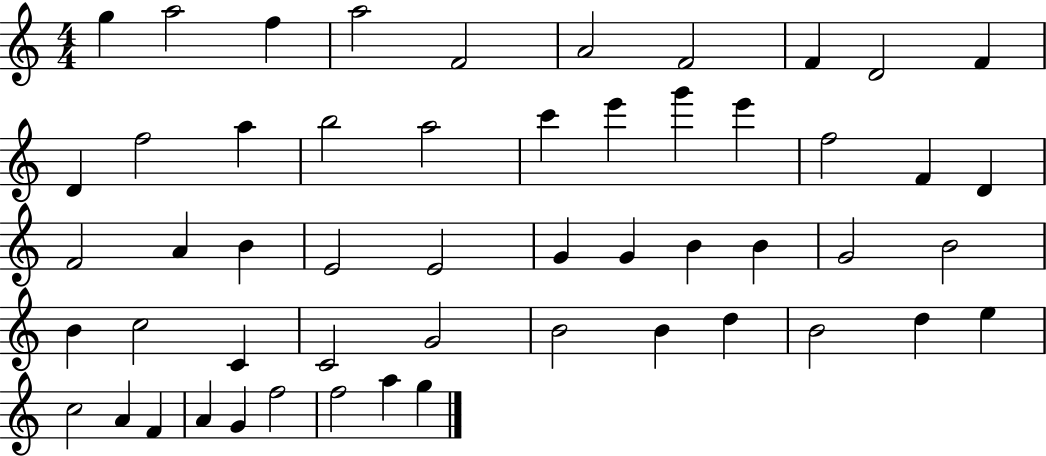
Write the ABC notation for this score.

X:1
T:
M:4/4
L:1/8
K:C
g2 a4 f2 | a4 F4 | A4 F4 | F2 D4 F2 |
D2 f4 a2 | b4 a4 | c'2 e'2 g'2 e'2 | f4 F2 D2 |
F4 A2 B2 | E4 E4 | G2 G2 B2 B2 | G4 B4 |
B2 c4 C2 | C4 G4 | B4 B2 d2 | B4 d2 e2 |
c4 A2 F2 | A2 G2 f4 | f4 a2 g2 |]